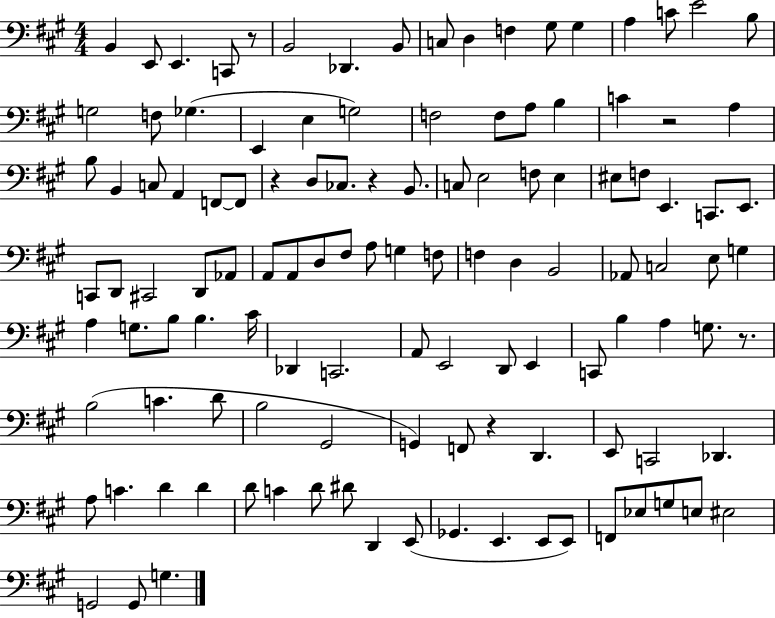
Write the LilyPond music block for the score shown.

{
  \clef bass
  \numericTimeSignature
  \time 4/4
  \key a \major
  b,4 e,8 e,4. c,8 r8 | b,2 des,4. b,8 | c8 d4 f4 gis8 gis4 | a4 c'8 e'2 b8 | \break g2 f8 ges4.( | e,4 e4 g2) | f2 f8 a8 b4 | c'4 r2 a4 | \break b8 b,4 c8 a,4 f,8~ f,8 | r4 d8 ces8. r4 b,8. | c8 e2 f8 e4 | eis8 f8 e,4. c,8. e,8. | \break c,8 d,8 cis,2 d,8 aes,8 | a,8 a,8 d8 fis8 a8 g4 f8 | f4 d4 b,2 | aes,8 c2 e8 g4 | \break a4 g8. b8 b4. cis'16 | des,4 c,2. | a,8 e,2 d,8 e,4 | c,8 b4 a4 g8. r8. | \break b2( c'4. d'8 | b2 gis,2 | g,4) f,8 r4 d,4. | e,8 c,2 des,4. | \break a8 c'4. d'4 d'4 | d'8 c'4 d'8 dis'8 d,4 e,8( | ges,4. e,4. e,8 e,8) | f,8 ees8 g8 e8 eis2 | \break g,2 g,8 g4. | \bar "|."
}